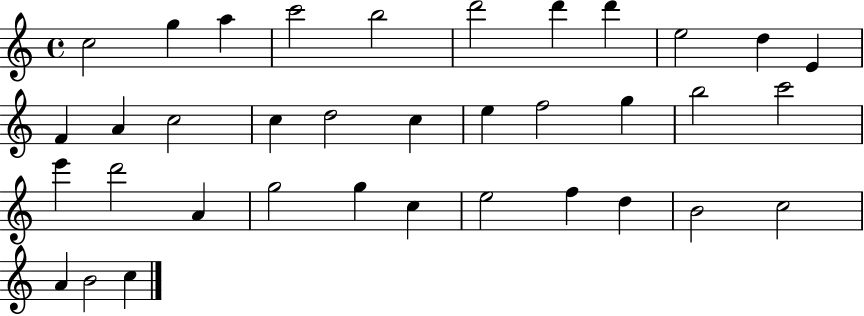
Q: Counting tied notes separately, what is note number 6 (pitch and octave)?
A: D6